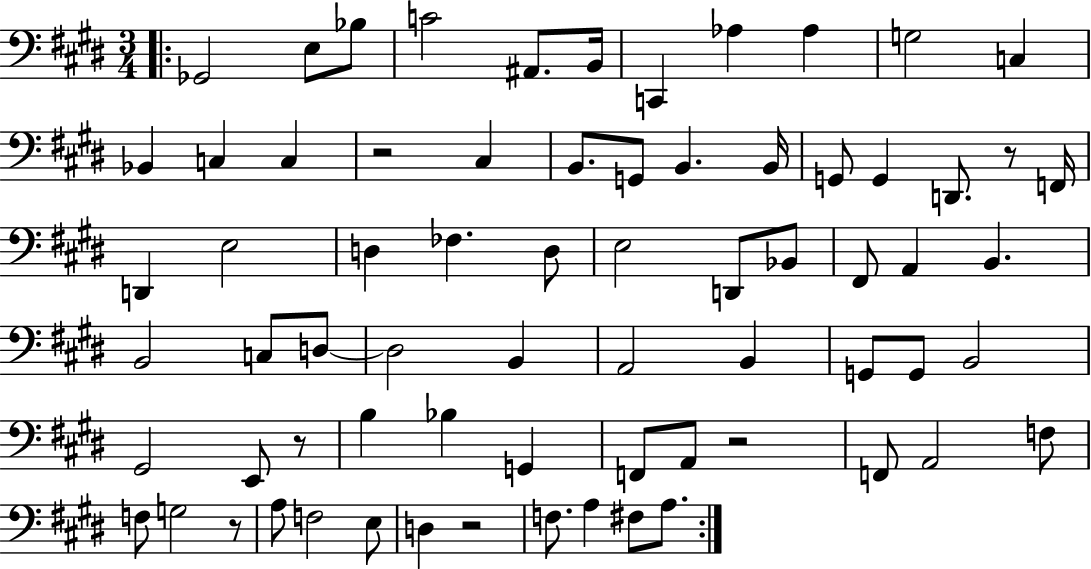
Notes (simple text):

Gb2/h E3/e Bb3/e C4/h A#2/e. B2/s C2/q Ab3/q Ab3/q G3/h C3/q Bb2/q C3/q C3/q R/h C#3/q B2/e. G2/e B2/q. B2/s G2/e G2/q D2/e. R/e F2/s D2/q E3/h D3/q Fb3/q. D3/e E3/h D2/e Bb2/e F#2/e A2/q B2/q. B2/h C3/e D3/e D3/h B2/q A2/h B2/q G2/e G2/e B2/h G#2/h E2/e R/e B3/q Bb3/q G2/q F2/e A2/e R/h F2/e A2/h F3/e F3/e G3/h R/e A3/e F3/h E3/e D3/q R/h F3/e. A3/q F#3/e A3/e.